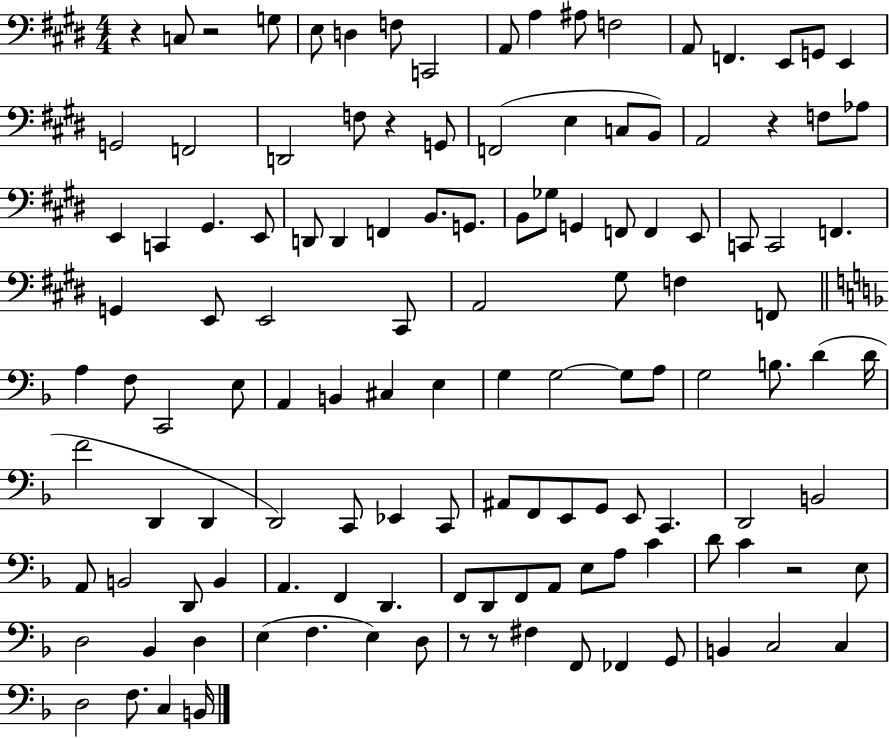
X:1
T:
M:4/4
L:1/8
K:E clef=bass
z2 =C, z4 =G, | E, =D,2 =F, =C,,4 | A,, A,2 ^A, =F,4 | A,, =F,,3 E,, =G,, E,,2 |
=G,,4 =F,,4 | =D,,4 =F, z2 =G,, | (=F,,4 E,2 =C, B,,) | A,,4 z2 =F, _A, |
E,,2 =C,,2 G,,3 E,, | =D,, =D,,2 =F,,2 B,,3/2 =G,,3/2 | B,, _G, =G,,2 =F,, =F,,2 E,, | =C,, =C,,4 =F,,3 |
=G,,2 E,, E,,4 C,, | A,,4 G, =F,2 =F,, ||
K:Dm clef=bass
A,2 F, C,,4 E, | A,,2 =B,,2 ^C,2 E,2 | G,2 G,4- G, A, | G,4 =B,3/2 (D2 D/2 |
F4 D,,2 D,,2 | D,,4) C,, _E,,2 C,, | ^A,, F,, E,, G,, E,, C,,3 | D,,4 =B,,4 |
A,, =B,,4 D,, =B,,2 | A,,3 F,,2 D,,3 | F,, D,, F,, A,, E, A, C2 | D C2 z4 E, |
D,4 B,,2 D,2 | (E,2 F,3 E,2) D, | z z ^F,2 =F,, _F,,2 G,, | =B,,2 C,4 C,2 |
D,4 F,3/2 C,2 =B,,/2 |]